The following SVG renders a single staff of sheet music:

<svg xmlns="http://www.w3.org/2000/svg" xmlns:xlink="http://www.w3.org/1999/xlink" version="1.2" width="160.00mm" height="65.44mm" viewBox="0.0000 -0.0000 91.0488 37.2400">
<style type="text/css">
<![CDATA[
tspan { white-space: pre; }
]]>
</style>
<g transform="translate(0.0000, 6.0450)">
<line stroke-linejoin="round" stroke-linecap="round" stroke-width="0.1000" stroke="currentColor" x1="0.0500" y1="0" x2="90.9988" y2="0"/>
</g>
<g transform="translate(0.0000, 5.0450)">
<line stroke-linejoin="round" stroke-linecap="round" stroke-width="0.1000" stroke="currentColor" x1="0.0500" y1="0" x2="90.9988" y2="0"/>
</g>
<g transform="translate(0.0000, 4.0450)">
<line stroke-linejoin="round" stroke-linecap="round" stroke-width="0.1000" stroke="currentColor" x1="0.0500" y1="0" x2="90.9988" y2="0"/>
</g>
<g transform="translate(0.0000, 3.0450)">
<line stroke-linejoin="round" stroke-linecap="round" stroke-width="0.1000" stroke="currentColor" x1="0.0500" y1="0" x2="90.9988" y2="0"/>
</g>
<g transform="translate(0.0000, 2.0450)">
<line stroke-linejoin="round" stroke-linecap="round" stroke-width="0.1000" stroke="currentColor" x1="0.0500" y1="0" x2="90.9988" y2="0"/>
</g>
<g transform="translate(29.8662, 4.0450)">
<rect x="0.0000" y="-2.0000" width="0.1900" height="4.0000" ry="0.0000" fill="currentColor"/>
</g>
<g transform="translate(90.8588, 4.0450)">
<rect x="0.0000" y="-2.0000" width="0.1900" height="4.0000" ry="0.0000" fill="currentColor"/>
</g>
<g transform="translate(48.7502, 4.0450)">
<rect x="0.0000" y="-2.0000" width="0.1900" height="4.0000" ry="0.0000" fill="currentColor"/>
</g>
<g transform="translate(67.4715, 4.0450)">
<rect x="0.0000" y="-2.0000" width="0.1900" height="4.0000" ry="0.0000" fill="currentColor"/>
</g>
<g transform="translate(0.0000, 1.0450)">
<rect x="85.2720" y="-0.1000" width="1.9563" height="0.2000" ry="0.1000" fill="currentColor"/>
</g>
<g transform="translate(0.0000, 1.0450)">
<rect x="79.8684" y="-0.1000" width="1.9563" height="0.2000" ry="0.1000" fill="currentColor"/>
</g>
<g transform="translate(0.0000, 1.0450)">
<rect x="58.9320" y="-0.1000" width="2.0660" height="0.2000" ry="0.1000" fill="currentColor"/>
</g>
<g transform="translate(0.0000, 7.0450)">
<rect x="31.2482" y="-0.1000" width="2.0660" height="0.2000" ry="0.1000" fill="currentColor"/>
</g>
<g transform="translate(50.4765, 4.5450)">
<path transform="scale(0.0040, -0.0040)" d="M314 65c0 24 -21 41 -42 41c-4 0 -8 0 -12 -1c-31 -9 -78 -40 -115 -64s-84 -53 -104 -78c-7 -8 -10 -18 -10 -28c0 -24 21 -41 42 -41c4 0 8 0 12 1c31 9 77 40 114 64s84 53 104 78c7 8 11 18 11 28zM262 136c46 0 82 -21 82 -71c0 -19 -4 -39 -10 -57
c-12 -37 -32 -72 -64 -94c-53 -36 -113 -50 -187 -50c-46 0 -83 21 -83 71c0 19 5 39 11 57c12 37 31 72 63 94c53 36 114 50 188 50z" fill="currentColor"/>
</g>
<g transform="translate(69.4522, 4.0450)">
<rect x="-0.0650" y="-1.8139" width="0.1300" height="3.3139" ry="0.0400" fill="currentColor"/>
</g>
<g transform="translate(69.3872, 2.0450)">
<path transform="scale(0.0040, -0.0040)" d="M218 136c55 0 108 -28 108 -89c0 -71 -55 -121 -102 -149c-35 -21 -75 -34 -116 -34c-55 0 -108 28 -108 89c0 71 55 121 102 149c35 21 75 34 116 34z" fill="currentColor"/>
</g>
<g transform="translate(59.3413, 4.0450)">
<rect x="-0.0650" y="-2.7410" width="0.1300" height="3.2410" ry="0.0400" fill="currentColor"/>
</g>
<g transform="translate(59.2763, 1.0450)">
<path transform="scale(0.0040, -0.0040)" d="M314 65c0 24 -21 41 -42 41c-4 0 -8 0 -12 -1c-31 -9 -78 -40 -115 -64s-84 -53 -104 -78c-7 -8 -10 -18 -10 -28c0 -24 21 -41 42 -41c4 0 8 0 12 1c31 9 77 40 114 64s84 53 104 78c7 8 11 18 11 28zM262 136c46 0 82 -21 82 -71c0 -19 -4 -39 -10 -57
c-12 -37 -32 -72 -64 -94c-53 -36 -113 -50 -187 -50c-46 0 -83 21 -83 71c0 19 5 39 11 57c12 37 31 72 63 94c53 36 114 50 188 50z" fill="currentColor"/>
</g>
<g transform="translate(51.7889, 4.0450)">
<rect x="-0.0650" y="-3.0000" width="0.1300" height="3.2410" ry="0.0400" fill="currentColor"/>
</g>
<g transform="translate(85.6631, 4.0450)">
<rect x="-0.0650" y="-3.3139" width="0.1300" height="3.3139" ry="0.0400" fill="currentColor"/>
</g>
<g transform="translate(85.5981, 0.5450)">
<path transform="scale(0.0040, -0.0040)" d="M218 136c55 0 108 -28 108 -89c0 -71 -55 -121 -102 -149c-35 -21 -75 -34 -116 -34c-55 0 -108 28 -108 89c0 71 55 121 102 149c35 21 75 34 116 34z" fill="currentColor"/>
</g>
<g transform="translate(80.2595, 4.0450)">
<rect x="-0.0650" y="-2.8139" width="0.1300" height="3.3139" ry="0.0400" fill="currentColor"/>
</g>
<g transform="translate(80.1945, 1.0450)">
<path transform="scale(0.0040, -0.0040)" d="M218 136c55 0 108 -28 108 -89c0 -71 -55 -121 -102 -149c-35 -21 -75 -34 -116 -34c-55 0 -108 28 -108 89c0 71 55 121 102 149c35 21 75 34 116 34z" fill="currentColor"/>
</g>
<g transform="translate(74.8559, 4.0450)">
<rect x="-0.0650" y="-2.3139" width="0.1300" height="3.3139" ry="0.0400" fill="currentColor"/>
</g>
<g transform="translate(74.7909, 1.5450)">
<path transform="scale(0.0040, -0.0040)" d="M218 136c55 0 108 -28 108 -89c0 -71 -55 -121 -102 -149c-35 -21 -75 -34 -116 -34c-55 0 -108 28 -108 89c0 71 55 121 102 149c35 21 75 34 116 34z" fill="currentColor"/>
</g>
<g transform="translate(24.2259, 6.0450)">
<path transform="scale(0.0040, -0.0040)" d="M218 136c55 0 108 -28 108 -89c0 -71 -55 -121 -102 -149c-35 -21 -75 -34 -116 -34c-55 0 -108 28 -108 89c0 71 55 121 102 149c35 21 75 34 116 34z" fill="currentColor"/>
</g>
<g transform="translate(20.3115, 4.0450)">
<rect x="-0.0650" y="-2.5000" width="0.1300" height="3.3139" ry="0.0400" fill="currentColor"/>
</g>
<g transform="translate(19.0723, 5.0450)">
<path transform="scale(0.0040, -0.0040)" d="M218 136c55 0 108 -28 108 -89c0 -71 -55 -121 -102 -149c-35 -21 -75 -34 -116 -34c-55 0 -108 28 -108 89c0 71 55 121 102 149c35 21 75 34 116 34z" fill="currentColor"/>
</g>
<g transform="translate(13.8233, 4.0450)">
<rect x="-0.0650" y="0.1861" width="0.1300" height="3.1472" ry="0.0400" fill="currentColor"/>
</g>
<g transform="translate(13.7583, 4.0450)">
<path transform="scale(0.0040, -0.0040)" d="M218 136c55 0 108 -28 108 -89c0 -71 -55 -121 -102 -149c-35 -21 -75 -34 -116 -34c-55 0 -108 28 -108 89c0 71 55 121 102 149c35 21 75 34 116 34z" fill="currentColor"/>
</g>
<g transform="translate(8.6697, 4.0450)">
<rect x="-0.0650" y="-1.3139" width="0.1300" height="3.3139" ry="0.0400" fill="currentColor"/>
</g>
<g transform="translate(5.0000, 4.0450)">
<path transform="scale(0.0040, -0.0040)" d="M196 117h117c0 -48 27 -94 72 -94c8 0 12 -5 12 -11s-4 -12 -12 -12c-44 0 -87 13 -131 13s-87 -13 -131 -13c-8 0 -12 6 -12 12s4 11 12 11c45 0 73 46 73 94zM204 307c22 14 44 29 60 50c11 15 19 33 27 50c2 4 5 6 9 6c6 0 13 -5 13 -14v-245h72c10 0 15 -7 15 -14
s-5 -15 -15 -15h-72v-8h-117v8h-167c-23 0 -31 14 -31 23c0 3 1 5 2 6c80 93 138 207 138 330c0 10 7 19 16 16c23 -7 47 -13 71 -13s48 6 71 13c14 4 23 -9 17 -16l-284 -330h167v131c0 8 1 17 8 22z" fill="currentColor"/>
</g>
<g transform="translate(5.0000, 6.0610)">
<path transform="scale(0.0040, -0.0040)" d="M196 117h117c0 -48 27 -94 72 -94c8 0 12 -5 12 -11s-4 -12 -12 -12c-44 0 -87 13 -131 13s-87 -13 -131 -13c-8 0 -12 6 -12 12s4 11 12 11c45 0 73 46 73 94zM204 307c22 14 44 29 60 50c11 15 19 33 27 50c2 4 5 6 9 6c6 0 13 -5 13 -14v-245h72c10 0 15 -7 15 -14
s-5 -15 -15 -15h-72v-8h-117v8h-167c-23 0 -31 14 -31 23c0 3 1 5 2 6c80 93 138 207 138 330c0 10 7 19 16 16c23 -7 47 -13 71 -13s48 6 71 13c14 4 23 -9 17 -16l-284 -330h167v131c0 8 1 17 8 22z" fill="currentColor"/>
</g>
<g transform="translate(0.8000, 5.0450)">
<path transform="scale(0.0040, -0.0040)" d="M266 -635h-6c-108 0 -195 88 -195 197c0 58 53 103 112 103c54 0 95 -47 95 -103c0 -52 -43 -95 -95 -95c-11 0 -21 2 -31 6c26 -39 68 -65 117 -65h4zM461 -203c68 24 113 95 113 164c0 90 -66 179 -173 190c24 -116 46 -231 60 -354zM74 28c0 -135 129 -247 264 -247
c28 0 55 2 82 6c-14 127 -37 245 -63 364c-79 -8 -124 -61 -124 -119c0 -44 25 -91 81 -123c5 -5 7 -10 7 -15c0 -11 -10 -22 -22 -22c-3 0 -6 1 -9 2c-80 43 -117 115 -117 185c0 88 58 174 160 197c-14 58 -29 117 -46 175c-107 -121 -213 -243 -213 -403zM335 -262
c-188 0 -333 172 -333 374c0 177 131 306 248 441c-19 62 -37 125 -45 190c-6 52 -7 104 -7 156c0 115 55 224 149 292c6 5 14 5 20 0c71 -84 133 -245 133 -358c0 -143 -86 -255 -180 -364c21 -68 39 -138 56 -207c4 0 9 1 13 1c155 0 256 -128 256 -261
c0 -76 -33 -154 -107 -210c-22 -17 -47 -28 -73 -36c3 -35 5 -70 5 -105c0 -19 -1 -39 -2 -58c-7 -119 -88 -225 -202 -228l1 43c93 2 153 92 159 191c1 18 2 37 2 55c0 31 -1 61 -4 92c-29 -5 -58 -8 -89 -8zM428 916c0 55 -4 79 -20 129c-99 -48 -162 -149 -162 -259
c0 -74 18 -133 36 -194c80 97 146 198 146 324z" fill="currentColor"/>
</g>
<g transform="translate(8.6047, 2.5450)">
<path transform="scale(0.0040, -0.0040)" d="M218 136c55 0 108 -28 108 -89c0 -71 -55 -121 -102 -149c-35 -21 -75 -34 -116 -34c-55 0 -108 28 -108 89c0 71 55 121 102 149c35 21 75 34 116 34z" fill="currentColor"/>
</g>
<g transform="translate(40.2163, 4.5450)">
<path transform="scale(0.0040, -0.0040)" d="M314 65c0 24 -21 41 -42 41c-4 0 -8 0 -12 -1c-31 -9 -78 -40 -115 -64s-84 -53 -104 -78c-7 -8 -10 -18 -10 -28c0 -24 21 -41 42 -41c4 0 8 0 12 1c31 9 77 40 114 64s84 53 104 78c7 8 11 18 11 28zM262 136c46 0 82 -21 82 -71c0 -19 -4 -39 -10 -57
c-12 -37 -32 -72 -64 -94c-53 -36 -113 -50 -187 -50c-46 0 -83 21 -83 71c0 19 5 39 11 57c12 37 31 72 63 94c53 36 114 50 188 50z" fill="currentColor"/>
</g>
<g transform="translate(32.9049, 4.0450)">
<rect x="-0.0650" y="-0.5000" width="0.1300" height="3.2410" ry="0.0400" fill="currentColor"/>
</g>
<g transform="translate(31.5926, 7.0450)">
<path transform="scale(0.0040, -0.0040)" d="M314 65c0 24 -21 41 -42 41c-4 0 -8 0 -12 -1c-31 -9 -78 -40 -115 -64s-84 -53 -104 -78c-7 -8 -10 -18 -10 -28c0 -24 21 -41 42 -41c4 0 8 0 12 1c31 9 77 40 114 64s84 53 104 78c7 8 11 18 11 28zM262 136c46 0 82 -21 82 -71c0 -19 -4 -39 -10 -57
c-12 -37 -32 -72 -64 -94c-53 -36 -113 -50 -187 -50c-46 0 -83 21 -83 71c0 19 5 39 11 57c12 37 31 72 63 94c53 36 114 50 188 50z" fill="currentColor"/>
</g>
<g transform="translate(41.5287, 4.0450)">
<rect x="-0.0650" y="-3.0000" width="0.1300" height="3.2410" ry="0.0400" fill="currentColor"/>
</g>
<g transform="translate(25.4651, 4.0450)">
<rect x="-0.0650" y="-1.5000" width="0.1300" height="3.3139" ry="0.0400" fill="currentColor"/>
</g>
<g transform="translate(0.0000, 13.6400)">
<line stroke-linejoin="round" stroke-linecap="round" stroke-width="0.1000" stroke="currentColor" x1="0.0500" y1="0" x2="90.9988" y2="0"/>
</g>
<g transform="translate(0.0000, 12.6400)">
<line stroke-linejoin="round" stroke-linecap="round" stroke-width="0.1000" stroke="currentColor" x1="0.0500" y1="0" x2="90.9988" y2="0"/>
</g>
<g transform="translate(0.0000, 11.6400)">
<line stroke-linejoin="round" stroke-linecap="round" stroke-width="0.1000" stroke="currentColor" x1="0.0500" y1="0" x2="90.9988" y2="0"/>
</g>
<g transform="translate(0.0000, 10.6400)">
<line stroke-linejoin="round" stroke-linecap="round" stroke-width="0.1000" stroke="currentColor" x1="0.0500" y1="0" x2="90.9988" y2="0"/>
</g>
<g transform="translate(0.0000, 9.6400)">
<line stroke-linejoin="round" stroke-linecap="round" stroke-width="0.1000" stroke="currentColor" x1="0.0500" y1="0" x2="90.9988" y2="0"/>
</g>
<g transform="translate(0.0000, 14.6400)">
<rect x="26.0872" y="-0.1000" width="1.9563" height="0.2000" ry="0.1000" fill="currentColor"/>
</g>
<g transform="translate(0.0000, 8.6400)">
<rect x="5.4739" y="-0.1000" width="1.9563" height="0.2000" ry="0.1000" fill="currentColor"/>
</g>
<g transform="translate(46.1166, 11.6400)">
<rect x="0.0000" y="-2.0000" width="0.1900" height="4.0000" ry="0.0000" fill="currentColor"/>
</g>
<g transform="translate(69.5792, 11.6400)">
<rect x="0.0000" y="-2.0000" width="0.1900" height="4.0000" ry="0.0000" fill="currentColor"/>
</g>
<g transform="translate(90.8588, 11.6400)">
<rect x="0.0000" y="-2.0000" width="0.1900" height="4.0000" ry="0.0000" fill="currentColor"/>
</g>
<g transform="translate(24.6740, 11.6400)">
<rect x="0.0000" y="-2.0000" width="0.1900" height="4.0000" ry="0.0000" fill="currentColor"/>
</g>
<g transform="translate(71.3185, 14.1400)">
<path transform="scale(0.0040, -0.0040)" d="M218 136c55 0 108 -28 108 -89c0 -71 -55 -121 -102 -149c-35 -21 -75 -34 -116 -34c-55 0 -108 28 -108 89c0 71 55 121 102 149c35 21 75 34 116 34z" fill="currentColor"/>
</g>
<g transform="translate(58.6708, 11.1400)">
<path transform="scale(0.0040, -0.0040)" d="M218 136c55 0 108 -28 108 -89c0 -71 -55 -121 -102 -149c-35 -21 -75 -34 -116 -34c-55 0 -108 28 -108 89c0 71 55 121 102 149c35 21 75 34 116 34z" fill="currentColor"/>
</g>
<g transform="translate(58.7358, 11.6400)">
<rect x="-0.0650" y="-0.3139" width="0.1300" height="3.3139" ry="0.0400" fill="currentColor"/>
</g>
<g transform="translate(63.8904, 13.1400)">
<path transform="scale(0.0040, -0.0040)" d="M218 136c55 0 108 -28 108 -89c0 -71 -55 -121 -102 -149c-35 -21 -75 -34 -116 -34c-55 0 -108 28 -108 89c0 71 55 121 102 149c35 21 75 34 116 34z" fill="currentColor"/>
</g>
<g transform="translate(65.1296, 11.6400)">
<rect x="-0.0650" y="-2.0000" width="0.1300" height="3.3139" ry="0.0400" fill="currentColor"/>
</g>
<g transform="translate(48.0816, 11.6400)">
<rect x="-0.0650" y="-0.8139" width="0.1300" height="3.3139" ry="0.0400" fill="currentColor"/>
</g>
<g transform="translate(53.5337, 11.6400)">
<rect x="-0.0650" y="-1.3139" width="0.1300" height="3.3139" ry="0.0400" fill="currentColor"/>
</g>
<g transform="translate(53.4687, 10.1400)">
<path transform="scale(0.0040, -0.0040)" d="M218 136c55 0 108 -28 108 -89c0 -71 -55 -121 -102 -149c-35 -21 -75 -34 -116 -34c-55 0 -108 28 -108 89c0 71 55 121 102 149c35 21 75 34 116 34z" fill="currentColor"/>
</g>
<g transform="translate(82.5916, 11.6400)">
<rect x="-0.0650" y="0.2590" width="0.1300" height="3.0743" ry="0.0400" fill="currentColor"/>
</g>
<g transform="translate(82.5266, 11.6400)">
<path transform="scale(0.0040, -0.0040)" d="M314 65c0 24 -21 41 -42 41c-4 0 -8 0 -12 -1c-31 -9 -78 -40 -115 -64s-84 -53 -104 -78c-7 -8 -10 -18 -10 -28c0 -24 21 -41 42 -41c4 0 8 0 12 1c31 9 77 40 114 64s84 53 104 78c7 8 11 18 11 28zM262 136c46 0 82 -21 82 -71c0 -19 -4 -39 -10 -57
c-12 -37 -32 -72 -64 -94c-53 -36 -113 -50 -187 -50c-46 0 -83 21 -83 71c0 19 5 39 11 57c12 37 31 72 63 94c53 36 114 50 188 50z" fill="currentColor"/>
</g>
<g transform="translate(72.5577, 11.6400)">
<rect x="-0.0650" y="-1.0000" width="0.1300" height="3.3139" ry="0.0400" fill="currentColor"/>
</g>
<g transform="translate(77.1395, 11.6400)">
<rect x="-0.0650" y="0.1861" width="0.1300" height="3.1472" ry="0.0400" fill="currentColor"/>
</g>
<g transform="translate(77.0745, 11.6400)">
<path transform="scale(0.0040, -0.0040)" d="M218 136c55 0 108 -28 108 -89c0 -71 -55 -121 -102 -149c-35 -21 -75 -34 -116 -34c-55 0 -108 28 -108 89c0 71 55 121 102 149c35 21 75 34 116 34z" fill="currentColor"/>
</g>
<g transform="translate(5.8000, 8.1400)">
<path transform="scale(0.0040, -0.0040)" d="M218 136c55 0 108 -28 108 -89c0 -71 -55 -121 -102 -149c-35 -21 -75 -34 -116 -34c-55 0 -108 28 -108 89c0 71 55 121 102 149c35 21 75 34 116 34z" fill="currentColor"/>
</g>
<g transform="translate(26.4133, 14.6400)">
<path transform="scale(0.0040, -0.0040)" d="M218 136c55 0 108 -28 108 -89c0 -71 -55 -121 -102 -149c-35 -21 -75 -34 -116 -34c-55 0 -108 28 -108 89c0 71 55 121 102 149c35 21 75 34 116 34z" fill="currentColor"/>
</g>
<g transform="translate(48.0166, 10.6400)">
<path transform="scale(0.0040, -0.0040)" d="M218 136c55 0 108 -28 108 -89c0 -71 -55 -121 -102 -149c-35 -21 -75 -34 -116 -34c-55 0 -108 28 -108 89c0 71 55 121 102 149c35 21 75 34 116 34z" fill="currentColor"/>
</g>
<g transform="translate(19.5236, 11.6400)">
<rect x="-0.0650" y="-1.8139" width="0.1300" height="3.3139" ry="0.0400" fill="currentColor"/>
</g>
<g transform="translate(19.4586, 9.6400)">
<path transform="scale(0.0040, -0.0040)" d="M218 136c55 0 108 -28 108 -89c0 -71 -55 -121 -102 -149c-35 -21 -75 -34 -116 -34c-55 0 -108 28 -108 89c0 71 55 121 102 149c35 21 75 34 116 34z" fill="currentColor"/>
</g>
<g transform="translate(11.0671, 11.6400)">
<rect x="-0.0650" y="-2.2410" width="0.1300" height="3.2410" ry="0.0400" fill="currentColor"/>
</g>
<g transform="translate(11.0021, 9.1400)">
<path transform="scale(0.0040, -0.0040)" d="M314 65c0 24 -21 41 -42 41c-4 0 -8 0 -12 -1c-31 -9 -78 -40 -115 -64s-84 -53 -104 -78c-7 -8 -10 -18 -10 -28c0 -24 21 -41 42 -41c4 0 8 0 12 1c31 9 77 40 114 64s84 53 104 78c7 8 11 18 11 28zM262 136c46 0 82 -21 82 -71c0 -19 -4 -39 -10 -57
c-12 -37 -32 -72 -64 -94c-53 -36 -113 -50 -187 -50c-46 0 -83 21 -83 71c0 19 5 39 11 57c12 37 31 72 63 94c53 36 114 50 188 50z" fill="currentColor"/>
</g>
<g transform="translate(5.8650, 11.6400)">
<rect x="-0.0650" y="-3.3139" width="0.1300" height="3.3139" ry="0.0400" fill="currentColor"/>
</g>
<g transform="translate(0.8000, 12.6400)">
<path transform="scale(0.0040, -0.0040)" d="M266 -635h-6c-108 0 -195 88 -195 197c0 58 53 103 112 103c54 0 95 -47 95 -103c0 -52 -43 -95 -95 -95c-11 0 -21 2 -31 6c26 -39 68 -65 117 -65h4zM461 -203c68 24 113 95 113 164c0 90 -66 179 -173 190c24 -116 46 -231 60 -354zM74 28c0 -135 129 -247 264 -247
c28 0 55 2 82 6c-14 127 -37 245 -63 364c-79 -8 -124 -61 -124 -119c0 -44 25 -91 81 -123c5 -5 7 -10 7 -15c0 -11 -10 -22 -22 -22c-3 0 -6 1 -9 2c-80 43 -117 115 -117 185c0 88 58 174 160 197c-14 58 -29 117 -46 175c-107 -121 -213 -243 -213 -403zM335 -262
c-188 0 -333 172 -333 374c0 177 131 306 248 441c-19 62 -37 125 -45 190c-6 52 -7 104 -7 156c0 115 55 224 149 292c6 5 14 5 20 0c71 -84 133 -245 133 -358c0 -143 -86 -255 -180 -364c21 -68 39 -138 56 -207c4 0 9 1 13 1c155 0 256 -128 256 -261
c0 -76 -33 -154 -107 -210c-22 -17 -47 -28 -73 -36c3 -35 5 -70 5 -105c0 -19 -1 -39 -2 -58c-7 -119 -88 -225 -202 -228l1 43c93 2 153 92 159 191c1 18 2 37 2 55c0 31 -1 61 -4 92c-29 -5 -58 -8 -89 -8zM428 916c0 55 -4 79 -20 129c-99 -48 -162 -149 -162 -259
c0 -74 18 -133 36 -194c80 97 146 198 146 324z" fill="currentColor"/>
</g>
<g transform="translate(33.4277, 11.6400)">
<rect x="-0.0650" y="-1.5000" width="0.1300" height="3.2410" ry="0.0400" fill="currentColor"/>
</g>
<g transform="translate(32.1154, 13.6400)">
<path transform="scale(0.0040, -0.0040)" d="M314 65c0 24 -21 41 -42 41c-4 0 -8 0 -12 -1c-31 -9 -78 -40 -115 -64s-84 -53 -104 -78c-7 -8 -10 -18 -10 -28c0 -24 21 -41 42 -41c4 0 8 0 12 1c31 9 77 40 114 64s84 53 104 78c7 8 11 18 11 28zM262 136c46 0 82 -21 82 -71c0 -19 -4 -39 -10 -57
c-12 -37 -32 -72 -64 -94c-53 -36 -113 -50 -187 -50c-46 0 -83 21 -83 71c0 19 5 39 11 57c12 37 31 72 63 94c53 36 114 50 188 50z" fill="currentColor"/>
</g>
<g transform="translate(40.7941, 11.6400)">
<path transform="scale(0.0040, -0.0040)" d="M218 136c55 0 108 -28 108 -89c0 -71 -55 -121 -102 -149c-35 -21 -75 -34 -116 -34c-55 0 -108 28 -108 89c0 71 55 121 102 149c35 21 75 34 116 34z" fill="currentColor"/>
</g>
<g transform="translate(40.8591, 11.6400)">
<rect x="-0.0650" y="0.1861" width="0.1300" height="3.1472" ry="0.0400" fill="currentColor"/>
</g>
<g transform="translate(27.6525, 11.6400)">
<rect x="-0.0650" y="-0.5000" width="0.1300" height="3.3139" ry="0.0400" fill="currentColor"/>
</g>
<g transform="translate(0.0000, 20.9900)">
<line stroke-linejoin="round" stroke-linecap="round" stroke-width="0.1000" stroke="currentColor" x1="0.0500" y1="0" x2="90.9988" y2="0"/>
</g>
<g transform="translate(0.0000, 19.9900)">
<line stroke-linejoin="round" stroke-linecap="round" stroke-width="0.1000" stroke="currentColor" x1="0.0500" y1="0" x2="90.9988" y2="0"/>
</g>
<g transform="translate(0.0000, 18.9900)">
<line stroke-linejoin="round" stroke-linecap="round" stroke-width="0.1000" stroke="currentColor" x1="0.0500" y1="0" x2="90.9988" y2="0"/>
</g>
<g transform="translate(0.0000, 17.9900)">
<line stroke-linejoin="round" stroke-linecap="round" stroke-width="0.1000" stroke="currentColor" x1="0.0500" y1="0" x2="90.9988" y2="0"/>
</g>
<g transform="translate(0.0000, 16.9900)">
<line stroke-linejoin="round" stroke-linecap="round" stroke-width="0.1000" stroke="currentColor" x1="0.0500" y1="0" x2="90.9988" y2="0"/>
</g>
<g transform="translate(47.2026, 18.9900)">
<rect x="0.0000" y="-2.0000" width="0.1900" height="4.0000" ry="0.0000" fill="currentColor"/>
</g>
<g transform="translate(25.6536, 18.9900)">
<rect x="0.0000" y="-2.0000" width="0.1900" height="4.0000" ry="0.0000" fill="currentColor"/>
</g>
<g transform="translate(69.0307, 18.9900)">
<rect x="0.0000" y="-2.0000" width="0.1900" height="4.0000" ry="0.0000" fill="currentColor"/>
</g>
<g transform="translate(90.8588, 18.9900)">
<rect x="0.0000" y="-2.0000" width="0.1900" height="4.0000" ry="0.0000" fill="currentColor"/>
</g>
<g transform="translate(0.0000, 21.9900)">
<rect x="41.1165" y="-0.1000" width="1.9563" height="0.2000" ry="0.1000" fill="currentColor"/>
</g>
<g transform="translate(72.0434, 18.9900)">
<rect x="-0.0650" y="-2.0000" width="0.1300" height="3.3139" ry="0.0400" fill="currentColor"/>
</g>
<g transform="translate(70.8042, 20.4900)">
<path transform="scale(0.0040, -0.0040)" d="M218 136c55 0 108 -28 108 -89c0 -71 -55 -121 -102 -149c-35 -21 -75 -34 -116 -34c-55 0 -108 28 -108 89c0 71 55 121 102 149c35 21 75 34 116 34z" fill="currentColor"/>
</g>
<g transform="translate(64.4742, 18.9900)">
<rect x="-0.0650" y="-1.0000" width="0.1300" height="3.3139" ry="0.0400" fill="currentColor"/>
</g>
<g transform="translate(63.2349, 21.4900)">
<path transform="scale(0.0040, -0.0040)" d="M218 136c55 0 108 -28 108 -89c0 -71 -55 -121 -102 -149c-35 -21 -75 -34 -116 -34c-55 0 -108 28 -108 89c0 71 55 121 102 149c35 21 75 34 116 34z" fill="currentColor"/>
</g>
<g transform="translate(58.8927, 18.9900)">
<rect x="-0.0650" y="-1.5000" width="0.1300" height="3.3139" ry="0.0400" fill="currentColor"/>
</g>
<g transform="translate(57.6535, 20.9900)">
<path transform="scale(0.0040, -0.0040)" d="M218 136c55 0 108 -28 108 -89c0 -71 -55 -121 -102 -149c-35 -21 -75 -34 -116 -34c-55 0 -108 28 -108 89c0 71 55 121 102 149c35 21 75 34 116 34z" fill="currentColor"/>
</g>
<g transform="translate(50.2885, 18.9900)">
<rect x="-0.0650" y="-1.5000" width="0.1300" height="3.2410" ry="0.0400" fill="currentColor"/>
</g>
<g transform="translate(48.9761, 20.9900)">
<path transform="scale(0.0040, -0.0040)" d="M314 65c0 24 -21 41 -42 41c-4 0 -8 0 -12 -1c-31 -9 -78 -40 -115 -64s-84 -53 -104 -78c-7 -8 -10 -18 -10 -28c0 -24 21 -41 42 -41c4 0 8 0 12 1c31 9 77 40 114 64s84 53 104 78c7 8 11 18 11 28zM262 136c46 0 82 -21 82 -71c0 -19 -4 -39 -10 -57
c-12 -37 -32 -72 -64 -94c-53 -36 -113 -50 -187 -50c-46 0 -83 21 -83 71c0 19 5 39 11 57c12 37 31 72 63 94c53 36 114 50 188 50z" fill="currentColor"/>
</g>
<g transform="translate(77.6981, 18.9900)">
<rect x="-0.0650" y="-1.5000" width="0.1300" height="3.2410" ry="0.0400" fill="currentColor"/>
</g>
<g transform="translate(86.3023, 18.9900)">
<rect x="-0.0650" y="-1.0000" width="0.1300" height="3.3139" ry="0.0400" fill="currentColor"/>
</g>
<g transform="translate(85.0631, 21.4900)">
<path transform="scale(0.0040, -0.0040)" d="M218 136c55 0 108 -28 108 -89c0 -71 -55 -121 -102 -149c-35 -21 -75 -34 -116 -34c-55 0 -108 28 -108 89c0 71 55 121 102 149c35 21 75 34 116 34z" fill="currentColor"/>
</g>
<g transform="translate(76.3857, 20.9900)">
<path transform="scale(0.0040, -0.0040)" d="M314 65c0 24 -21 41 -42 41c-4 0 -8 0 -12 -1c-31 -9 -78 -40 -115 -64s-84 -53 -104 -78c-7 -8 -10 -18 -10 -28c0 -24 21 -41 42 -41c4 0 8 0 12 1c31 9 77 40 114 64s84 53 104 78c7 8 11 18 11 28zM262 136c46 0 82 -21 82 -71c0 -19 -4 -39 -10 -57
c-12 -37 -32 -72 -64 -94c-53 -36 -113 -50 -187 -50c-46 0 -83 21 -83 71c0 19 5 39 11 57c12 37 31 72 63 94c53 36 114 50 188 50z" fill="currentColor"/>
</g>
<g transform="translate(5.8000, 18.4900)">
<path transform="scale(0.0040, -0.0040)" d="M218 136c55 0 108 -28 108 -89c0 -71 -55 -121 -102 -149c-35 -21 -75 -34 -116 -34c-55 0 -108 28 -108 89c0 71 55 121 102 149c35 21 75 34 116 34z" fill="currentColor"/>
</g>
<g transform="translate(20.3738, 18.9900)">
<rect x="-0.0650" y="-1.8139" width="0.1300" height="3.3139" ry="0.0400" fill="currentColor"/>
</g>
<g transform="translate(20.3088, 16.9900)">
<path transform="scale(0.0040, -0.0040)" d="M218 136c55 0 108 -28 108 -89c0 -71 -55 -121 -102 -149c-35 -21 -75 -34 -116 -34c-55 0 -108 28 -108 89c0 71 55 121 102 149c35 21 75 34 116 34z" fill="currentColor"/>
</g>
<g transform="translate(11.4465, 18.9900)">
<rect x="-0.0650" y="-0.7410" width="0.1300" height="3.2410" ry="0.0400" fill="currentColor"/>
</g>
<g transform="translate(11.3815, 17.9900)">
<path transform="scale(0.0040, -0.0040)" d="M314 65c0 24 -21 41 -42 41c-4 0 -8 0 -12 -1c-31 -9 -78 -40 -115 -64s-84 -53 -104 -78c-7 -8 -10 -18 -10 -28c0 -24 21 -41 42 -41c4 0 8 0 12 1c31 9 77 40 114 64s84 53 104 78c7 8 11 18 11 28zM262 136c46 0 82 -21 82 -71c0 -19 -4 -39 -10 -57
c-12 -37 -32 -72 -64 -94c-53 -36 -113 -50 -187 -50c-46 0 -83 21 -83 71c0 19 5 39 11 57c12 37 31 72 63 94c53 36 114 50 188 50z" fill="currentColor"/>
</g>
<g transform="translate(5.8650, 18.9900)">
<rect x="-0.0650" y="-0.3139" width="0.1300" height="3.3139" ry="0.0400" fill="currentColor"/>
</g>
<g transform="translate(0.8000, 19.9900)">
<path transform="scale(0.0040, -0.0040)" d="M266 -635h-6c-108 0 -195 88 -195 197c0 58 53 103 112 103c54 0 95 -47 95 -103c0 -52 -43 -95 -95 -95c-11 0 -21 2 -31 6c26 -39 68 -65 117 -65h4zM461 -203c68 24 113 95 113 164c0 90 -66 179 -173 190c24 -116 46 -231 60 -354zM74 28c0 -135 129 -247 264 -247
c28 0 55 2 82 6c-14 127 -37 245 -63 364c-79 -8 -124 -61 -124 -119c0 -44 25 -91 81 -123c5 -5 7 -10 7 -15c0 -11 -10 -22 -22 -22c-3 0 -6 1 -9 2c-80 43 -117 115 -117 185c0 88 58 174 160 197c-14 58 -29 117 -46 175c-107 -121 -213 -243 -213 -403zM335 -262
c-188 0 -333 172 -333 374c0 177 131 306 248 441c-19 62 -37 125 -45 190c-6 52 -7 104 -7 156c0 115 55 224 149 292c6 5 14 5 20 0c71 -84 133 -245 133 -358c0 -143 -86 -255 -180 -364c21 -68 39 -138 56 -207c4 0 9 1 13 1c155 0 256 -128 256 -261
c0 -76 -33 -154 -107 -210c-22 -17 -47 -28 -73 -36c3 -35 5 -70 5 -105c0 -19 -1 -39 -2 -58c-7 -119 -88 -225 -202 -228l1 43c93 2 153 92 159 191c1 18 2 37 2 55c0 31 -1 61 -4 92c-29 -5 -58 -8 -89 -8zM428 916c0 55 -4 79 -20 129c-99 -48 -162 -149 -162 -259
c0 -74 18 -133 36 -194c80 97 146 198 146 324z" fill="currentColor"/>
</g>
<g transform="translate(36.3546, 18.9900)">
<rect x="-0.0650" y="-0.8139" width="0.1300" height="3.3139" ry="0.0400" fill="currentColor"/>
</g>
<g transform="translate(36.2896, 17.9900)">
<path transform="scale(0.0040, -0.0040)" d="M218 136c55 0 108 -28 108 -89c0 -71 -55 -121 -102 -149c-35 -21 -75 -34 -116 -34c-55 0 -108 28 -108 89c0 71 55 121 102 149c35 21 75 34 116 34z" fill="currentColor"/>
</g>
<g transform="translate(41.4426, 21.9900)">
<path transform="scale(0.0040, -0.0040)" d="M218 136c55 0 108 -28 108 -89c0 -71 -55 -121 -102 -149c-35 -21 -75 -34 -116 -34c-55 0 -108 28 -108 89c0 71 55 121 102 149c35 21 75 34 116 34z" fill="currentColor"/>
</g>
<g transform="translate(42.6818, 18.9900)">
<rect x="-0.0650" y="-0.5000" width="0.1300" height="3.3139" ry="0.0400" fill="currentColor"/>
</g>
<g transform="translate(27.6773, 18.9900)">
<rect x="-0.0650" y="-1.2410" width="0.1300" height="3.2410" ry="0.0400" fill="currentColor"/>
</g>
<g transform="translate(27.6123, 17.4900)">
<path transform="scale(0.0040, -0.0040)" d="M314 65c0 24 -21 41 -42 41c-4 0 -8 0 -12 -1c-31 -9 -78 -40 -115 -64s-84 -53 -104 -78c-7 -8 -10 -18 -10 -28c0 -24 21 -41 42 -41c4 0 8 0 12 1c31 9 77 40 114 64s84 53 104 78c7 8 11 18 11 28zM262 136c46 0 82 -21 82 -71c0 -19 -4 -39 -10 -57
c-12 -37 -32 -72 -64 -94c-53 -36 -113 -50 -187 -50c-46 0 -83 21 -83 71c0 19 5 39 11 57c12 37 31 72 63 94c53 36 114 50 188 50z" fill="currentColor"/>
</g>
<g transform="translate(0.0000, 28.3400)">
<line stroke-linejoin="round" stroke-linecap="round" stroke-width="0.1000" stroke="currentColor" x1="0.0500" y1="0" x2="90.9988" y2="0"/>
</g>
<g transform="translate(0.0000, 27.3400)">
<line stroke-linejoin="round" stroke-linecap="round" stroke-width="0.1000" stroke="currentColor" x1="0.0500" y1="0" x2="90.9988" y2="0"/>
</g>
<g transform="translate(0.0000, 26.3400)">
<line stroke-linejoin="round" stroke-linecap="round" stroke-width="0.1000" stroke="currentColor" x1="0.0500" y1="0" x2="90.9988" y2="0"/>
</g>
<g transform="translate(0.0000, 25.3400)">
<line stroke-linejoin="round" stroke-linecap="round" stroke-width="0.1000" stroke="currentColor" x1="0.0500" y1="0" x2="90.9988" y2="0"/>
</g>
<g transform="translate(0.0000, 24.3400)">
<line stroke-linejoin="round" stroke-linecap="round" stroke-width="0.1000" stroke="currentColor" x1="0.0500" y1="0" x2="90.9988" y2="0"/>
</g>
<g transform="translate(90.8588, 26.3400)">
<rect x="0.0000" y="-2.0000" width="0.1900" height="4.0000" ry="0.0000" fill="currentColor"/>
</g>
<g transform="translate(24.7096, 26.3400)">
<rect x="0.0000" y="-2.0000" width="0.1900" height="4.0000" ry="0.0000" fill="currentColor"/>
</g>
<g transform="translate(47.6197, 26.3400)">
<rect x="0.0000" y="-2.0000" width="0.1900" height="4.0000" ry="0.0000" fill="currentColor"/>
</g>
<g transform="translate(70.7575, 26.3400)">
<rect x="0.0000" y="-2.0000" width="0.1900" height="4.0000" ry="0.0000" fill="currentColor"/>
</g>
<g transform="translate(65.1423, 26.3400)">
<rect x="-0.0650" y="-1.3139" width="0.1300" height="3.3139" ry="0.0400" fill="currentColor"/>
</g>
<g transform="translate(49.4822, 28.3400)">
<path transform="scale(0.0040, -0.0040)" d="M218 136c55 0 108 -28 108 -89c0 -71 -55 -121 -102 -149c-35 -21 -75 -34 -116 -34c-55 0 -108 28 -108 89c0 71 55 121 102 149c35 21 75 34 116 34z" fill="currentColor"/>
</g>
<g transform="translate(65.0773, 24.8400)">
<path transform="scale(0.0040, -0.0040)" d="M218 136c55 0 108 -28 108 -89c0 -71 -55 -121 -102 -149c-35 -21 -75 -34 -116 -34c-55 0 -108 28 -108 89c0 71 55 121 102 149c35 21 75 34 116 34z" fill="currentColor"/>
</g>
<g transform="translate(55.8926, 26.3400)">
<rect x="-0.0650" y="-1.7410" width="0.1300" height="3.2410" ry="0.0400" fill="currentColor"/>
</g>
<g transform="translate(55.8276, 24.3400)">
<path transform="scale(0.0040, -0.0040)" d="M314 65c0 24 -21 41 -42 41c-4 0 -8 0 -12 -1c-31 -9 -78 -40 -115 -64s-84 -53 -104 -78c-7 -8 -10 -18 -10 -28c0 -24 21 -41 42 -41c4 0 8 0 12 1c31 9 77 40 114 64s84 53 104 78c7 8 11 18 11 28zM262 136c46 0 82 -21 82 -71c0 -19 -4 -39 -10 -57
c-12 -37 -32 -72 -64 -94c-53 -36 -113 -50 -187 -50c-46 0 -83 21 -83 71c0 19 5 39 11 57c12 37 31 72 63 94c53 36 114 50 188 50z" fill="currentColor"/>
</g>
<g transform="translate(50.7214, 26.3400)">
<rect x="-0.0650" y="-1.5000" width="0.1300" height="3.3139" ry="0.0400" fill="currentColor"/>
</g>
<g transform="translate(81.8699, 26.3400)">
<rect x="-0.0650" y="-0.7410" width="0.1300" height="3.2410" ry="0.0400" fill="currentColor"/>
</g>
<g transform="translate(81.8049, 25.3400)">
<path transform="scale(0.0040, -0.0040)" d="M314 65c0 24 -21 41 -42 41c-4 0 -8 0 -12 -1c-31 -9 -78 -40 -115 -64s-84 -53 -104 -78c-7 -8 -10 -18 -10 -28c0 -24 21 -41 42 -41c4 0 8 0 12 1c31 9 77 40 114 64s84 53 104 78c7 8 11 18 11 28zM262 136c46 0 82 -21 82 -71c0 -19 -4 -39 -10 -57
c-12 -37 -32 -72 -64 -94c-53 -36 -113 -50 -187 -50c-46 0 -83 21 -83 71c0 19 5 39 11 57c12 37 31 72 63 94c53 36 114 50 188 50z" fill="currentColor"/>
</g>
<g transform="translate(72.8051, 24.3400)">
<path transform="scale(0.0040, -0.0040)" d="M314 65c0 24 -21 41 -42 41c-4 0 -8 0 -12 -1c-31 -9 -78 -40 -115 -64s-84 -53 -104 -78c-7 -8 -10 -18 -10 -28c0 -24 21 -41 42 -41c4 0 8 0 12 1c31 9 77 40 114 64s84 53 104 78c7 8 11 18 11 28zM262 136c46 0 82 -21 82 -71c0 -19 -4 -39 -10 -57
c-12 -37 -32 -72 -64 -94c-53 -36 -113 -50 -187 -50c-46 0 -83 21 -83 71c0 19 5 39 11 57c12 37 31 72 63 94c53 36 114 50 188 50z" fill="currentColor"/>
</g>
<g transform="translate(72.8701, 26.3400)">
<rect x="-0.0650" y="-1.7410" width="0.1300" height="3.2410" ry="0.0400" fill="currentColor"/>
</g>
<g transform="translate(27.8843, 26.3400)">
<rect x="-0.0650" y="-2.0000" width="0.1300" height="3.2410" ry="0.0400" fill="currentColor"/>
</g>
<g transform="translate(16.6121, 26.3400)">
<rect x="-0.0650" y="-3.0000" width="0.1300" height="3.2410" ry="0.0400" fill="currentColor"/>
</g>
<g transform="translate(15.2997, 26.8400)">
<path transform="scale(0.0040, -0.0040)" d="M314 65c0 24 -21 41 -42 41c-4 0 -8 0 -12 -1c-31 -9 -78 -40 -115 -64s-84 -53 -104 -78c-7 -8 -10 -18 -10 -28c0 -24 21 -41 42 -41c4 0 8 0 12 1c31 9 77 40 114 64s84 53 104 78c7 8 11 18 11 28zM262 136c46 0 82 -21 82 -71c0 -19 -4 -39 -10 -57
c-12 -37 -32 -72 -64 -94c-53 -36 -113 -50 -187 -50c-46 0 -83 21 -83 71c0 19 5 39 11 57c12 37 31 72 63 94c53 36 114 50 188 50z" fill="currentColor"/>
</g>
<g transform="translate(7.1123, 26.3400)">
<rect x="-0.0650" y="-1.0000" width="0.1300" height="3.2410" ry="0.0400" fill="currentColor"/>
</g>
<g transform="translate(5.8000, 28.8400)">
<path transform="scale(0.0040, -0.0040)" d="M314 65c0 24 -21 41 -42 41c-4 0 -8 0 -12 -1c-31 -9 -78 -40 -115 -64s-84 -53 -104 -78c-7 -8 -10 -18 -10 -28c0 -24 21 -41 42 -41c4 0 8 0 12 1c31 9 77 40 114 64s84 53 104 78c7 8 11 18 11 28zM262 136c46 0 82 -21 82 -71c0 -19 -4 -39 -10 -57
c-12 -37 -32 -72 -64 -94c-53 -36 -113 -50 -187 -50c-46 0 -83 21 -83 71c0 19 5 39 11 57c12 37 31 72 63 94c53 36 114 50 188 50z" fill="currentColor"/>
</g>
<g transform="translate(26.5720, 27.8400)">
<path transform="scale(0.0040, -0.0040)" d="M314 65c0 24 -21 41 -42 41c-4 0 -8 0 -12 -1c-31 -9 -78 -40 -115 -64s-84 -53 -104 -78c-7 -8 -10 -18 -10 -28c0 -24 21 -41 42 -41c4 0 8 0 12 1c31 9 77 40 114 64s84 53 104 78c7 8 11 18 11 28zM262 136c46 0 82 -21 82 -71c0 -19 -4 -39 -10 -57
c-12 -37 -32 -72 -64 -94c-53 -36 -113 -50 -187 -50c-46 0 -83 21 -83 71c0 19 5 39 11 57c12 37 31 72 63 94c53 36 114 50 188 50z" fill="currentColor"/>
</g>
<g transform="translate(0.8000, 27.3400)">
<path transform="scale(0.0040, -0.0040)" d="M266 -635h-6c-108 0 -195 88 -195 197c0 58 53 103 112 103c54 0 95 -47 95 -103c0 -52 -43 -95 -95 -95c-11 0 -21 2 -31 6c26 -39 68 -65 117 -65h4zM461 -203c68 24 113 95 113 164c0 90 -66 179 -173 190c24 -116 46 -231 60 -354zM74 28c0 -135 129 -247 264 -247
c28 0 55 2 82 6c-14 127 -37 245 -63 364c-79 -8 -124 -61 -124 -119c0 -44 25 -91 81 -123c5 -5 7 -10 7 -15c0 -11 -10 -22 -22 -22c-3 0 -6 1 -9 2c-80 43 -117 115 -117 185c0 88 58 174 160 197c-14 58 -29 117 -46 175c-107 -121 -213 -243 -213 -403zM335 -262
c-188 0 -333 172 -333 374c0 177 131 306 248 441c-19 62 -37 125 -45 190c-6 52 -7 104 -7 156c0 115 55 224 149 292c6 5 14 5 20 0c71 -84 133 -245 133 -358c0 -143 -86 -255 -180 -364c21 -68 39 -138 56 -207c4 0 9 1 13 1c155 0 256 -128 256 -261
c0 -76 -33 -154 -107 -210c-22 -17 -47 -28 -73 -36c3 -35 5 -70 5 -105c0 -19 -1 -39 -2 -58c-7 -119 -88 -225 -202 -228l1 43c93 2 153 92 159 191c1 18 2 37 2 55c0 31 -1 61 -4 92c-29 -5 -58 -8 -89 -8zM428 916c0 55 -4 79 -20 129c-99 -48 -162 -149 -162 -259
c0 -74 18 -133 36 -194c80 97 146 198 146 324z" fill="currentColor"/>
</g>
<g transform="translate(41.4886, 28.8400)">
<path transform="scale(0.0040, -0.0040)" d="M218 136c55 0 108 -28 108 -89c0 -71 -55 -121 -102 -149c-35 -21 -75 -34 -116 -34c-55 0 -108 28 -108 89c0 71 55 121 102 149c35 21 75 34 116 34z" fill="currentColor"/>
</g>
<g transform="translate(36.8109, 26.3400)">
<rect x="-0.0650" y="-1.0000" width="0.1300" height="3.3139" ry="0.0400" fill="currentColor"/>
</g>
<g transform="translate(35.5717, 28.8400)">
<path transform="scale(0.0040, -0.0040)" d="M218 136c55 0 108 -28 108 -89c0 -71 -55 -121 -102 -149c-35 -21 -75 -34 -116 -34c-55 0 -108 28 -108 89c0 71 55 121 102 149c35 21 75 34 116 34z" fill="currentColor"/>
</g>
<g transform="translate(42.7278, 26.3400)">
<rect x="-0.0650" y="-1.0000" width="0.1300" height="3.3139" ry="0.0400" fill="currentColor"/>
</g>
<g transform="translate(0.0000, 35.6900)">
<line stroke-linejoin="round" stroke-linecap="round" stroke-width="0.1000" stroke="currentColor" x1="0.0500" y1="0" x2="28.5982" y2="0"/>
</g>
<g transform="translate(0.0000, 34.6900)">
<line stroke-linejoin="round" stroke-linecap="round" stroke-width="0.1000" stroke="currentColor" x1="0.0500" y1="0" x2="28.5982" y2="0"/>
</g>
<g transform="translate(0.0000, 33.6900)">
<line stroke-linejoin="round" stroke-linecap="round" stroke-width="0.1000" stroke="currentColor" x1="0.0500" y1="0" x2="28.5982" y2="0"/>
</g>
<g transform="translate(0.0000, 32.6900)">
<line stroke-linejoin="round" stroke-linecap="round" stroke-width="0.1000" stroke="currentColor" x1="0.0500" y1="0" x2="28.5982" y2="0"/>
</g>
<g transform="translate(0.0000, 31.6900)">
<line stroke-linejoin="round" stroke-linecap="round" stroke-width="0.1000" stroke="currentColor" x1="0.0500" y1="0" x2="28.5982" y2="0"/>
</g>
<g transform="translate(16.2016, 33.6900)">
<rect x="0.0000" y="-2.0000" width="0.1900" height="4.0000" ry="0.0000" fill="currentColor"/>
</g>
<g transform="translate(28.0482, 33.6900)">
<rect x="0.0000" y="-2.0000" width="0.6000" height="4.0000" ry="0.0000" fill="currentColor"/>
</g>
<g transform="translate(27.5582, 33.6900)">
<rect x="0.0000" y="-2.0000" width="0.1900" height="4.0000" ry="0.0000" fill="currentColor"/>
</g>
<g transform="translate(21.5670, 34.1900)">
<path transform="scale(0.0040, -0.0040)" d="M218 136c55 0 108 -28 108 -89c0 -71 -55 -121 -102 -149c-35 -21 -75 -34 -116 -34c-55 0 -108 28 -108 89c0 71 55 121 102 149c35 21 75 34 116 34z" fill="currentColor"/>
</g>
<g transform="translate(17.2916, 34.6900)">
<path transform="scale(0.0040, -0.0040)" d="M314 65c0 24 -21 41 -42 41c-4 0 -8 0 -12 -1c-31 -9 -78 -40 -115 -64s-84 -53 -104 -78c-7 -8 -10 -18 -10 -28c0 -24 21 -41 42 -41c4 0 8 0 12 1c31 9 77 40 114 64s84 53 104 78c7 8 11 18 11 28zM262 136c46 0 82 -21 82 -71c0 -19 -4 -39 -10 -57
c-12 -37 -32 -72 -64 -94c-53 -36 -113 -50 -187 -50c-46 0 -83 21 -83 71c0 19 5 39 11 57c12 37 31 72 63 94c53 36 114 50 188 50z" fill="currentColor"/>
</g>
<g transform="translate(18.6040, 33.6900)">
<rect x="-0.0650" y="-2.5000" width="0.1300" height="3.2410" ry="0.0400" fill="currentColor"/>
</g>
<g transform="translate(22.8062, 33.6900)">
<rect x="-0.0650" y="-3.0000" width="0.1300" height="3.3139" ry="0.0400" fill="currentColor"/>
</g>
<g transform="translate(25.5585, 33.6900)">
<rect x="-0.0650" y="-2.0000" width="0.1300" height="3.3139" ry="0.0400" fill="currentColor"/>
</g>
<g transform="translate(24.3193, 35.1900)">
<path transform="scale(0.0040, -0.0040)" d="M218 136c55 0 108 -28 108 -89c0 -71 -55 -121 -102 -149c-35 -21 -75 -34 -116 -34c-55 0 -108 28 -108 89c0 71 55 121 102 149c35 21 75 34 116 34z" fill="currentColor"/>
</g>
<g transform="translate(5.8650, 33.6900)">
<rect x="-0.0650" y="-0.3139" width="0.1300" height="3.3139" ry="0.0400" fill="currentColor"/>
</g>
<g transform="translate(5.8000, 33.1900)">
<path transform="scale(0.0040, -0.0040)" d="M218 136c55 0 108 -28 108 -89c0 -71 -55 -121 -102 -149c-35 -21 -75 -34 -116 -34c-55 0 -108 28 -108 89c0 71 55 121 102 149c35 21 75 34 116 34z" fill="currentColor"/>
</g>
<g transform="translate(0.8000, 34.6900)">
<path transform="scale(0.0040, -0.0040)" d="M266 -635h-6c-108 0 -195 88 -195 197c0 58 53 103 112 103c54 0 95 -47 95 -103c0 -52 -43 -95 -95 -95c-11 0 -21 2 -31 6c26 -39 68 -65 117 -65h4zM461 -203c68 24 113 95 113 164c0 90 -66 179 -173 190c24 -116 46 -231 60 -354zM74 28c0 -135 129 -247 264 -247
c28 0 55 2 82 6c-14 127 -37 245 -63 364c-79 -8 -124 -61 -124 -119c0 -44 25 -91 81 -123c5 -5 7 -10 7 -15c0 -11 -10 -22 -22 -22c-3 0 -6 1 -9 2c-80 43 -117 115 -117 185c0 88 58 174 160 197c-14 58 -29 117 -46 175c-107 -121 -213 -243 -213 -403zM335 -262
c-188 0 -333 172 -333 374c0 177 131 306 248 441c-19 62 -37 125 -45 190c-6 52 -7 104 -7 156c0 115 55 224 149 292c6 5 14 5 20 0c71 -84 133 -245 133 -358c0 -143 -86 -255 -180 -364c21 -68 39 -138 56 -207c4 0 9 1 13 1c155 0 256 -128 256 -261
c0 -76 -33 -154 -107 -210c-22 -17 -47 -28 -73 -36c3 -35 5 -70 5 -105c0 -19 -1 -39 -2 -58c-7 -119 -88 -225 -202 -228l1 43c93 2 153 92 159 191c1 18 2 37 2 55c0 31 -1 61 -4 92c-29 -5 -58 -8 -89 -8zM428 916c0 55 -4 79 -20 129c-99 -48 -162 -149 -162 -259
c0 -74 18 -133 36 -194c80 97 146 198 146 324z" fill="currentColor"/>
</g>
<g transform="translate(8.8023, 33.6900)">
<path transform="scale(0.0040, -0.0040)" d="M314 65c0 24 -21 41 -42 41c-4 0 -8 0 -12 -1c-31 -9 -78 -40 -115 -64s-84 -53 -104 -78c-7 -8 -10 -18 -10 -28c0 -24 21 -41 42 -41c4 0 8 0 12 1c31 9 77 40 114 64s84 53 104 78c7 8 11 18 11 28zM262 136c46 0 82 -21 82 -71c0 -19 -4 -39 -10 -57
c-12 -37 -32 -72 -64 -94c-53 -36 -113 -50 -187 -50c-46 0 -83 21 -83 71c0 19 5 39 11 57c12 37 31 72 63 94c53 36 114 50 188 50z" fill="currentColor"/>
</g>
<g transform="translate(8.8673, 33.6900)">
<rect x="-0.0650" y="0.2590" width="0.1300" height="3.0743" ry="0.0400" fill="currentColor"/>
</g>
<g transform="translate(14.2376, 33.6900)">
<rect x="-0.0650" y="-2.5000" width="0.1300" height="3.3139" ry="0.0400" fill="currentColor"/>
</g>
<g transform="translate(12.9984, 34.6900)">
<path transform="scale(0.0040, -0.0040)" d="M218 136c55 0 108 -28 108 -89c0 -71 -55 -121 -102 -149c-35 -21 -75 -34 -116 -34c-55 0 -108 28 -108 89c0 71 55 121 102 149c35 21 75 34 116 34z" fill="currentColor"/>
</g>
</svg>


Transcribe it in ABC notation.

X:1
T:
M:4/4
L:1/8
K:C
e2 B2 G2 E2 | C4 A4 | A4 a4 | f2 g2 a2 b2 |
b2 g4 f2 | C2 E4 B2 | d2 e2 c2 F2 | D2 B2 B4 |
c2 d4 f2 | e4 d2 C2 | E4 E2 D2 | F2 E4 D2 |
D4 A4 | F4 D2 D2 | E2 f4 e2 | f4 d4 |
c2 B4 G2 | G4 A2 F2 |]